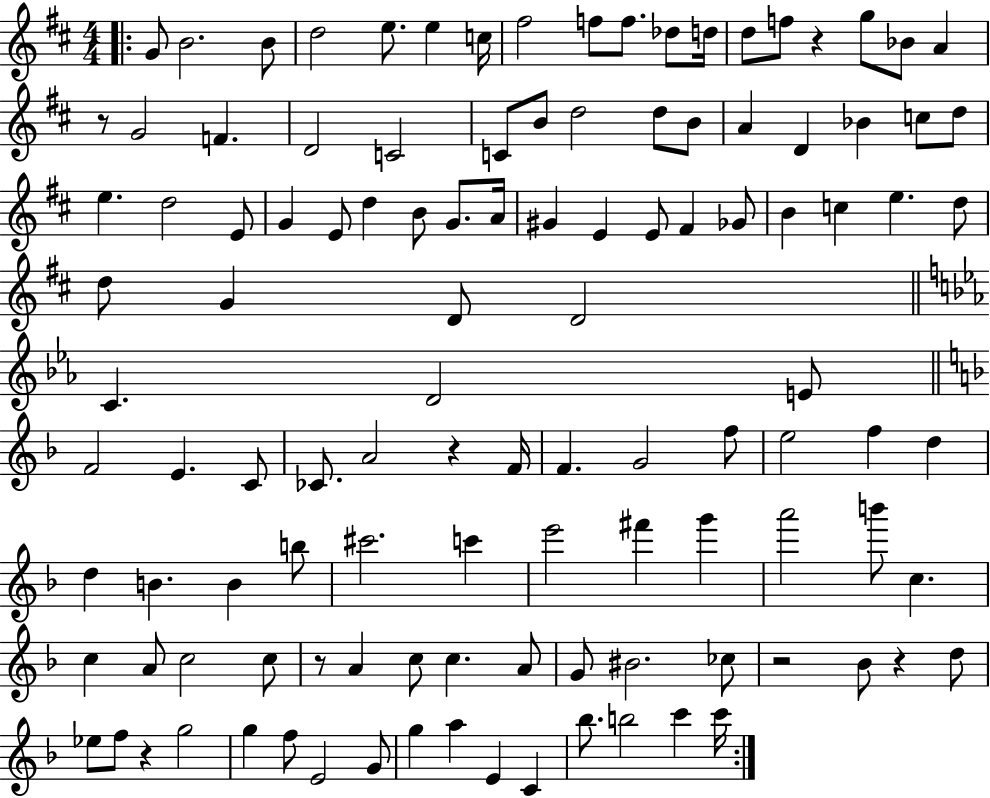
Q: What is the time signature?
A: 4/4